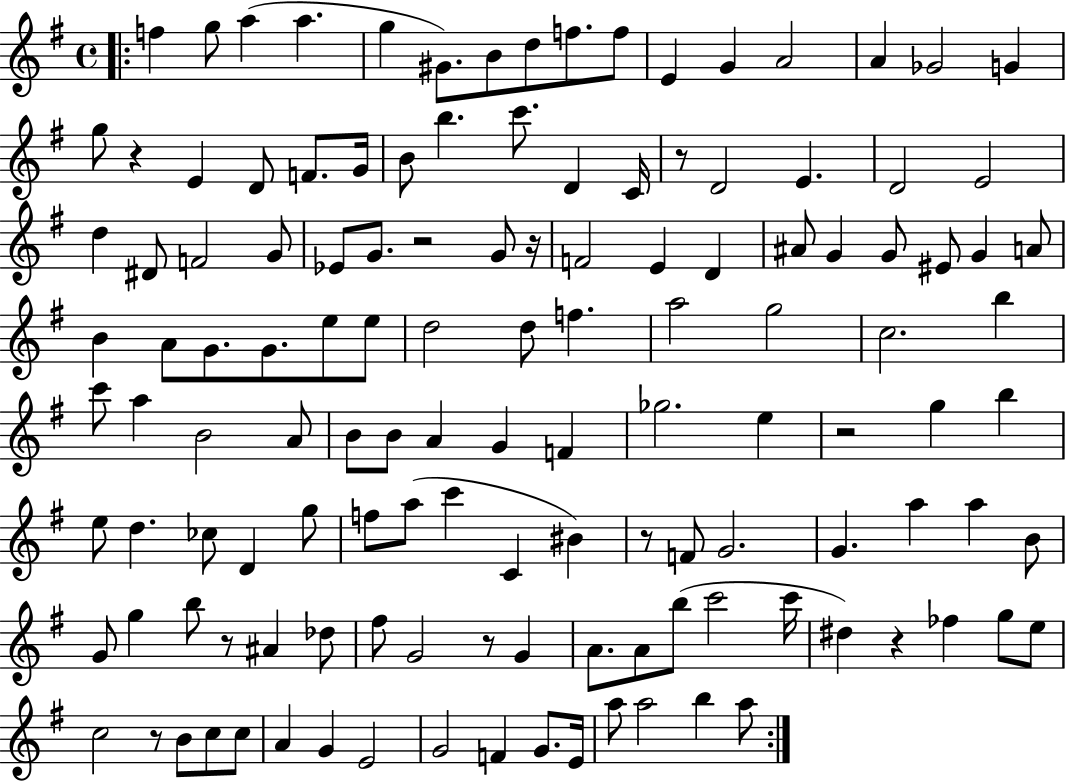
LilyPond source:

{
  \clef treble
  \time 4/4
  \defaultTimeSignature
  \key g \major
  \repeat volta 2 { \bar ".|:" f''4 g''8 a''4( a''4. | g''4 gis'8.) b'8 d''8 f''8. f''8 | e'4 g'4 a'2 | a'4 ges'2 g'4 | \break g''8 r4 e'4 d'8 f'8. g'16 | b'8 b''4. c'''8. d'4 c'16 | r8 d'2 e'4. | d'2 e'2 | \break d''4 dis'8 f'2 g'8 | ees'8 g'8. r2 g'8 r16 | f'2 e'4 d'4 | ais'8 g'4 g'8 eis'8 g'4 a'8 | \break b'4 a'8 g'8. g'8. e''8 e''8 | d''2 d''8 f''4. | a''2 g''2 | c''2. b''4 | \break c'''8 a''4 b'2 a'8 | b'8 b'8 a'4 g'4 f'4 | ges''2. e''4 | r2 g''4 b''4 | \break e''8 d''4. ces''8 d'4 g''8 | f''8 a''8( c'''4 c'4 bis'4) | r8 f'8 g'2. | g'4. a''4 a''4 b'8 | \break g'8 g''4 b''8 r8 ais'4 des''8 | fis''8 g'2 r8 g'4 | a'8. a'8 b''8( c'''2 c'''16 | dis''4) r4 fes''4 g''8 e''8 | \break c''2 r8 b'8 c''8 c''8 | a'4 g'4 e'2 | g'2 f'4 g'8. e'16 | a''8 a''2 b''4 a''8 | \break }
}